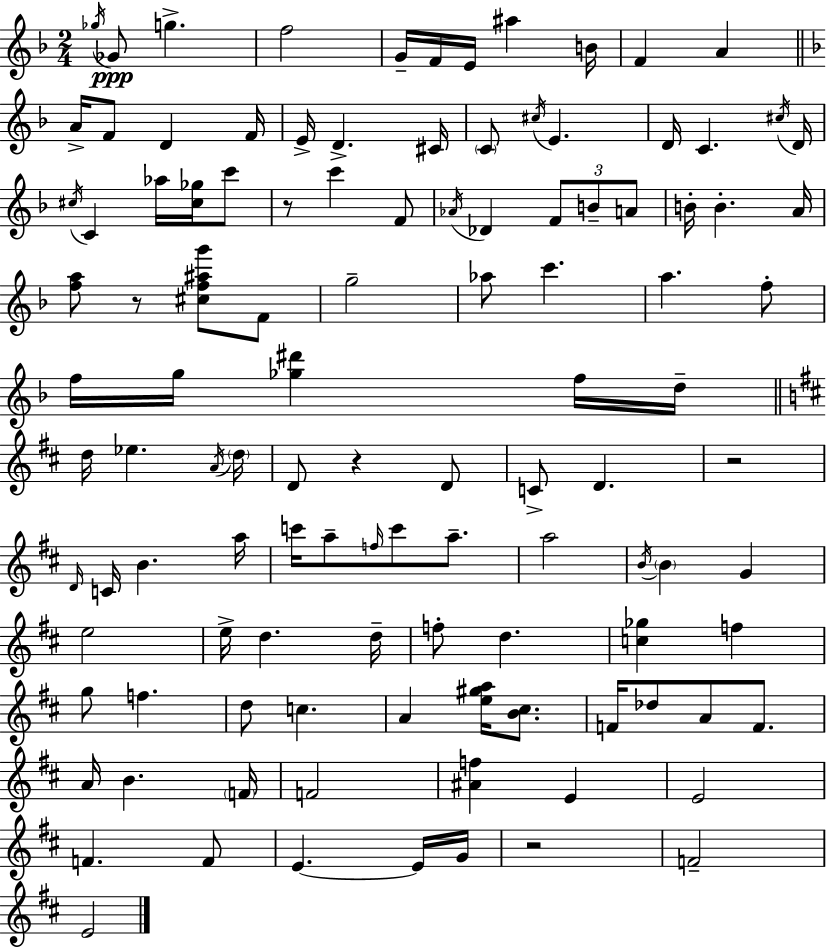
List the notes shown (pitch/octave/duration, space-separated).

{Gb5/s} Gb4/e G5/q. F5/h G4/s F4/s E4/s A#5/q B4/s F4/q A4/q A4/s F4/e D4/q F4/s E4/s D4/q. C#4/s C4/e {C#5/s} E4/q. D4/s C4/q. {C#5/s} D4/s {C#5/s} C4/q Ab5/s [C#5,Gb5]/s C6/e R/e C6/q F4/e {Ab4/s} Db4/q 3(F4/e B4/e A4/e) B4/s B4/q. A4/s [F5,A5]/e R/e [C#5,F5,A#5,G6]/e F4/e G5/h Ab5/e C6/q. A5/q. F5/e F5/s G5/s [Gb5,D#6]/q F5/s D5/s D5/s Eb5/q. {A4/s} D5/s D4/e R/q D4/e C4/e D4/q. R/h {D4/s} C4/s B4/q. A5/s C6/s A5/e {F5/s} C6/e A5/e. A5/h {B4/s} B4/q G4/q E5/h E5/s D5/q. D5/s F5/e D5/q. [C5,Gb5]/q F5/q G5/e F5/q. D5/e C5/q. A4/q [E5,G#5,A5]/s [B4,C#5]/e. F4/s Db5/e A4/e F4/e. A4/s B4/q. F4/s F4/h [A#4,F5]/q E4/q E4/h F4/q. F4/e E4/q. E4/s G4/s R/h F4/h E4/h